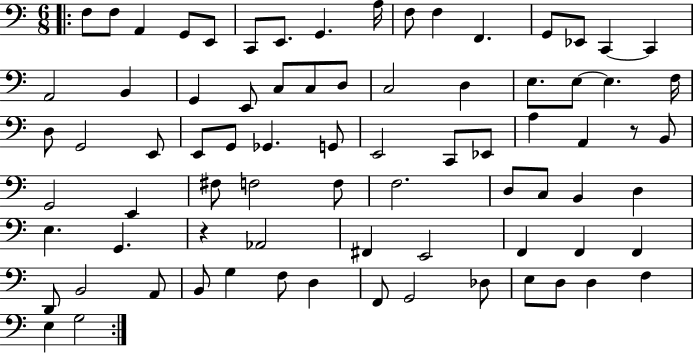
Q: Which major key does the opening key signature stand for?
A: C major